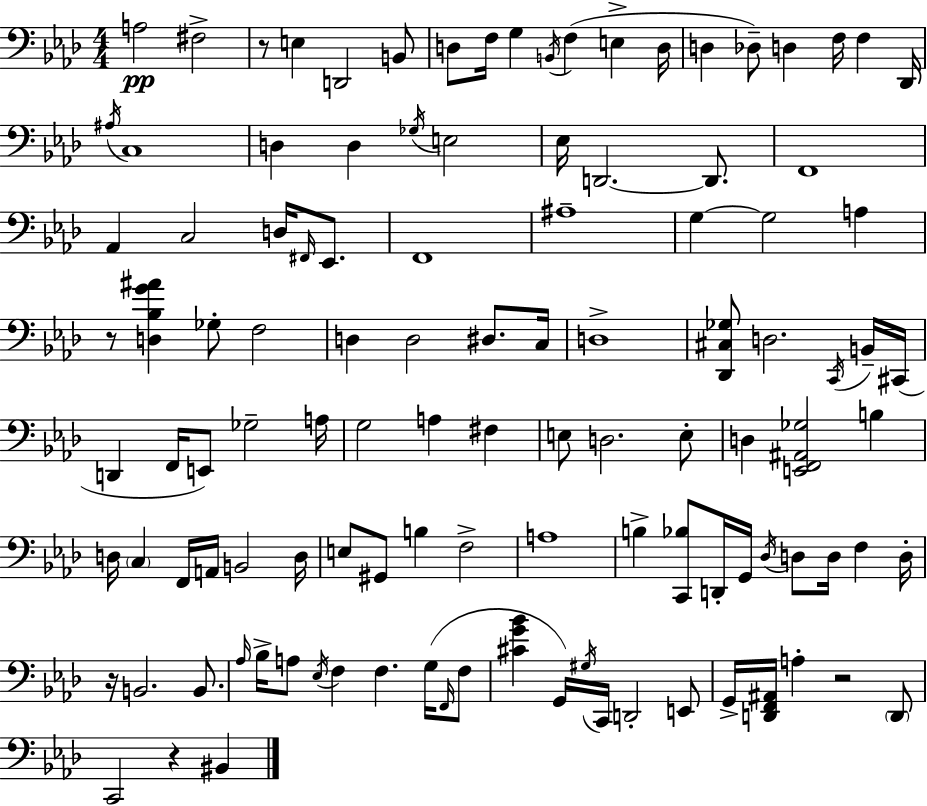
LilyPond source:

{
  \clef bass
  \numericTimeSignature
  \time 4/4
  \key aes \major
  a2\pp fis2-> | r8 e4 d,2 b,8 | d8 f16 g4 \acciaccatura { b,16 } f4( e4-> d16 | d4 des8--) d4 f16 f4 des,16 | \break \acciaccatura { ais16 } c1 | d4 d4 \acciaccatura { ges16 } e2 | ees16 d,2.~ d,8. | f,1 | \break aes,4 c2 d16 \grace { fis,16 } ees,8. | f,1 | ais1-- | g4~ g2 a4 | \break r8 <d bes g' ais'>4 ges8-. f2 | d4 d2 dis8. c16 | d1-> | <des, cis ges>8 d2. \acciaccatura { c,16 } b,16-- cis,16( | \break d,4 f,16 e,8) ges2-- a16 | g2 a4 fis4 | e8 d2. e8-. | d4 <e, f, ais, ges>2 b4 | \break d16 \parenthesize c4 f,16 a,16 b,2 d16 | e8 gis,8 b4 f2-> | a1 | b4-> <c, bes>8 d,16-. g,16 \acciaccatura { des16 } d8 d16 f4 d16-. | \break r16 b,2. b,8. | \grace { aes16 } bes16-> a8 \acciaccatura { ees16 } f4 f4. g16( \grace { f,16 } f8 | <cis' g' bes'>4 g,16) \acciaccatura { gis16 } c,16 d,2-. e,8 | g,16-> <d, f, ais,>16 a4-. r2 \parenthesize d,8 | \break c,2 r4 bis,4 | \bar "|."
}